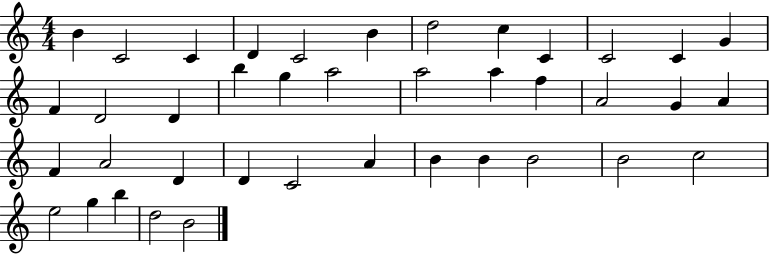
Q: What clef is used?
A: treble